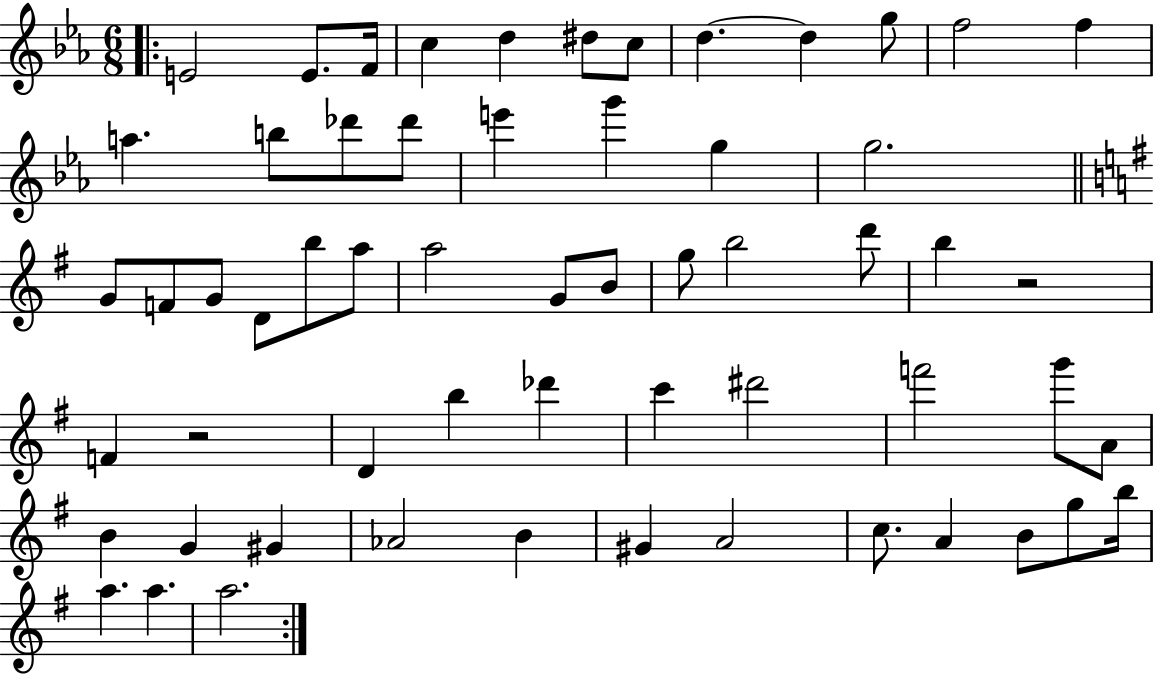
E4/h E4/e. F4/s C5/q D5/q D#5/e C5/e D5/q. D5/q G5/e F5/h F5/q A5/q. B5/e Db6/e Db6/e E6/q G6/q G5/q G5/h. G4/e F4/e G4/e D4/e B5/e A5/e A5/h G4/e B4/e G5/e B5/h D6/e B5/q R/h F4/q R/h D4/q B5/q Db6/q C6/q D#6/h F6/h G6/e A4/e B4/q G4/q G#4/q Ab4/h B4/q G#4/q A4/h C5/e. A4/q B4/e G5/e B5/s A5/q. A5/q. A5/h.